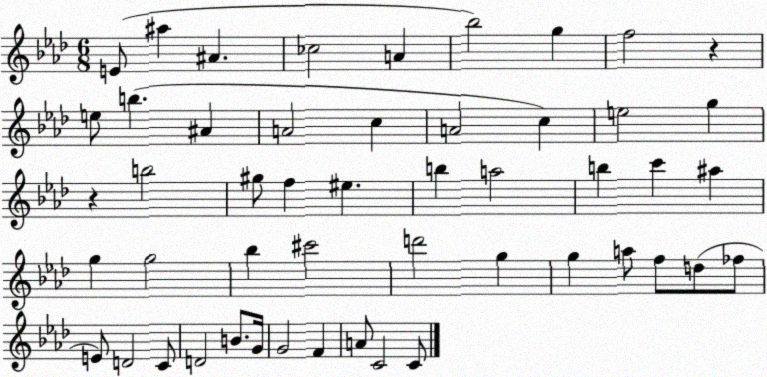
X:1
T:
M:6/8
L:1/8
K:Ab
(=E ^a2 ^A3 | _c4 =A2 | b4) g2 | f4 z2 |
=e (=b3 ^A2 | =A4 c2 | =A4 c2) | =e4 g2 |
z2 =b4 | ^g f2 ^e3 | =b2 =a4 | =b2 c'2 ^a2 |
g2 g4 | b2 ^c'4 | =d'4 g2 | g2 =a f (=d _f |
=E) =D4 C | =D4 =B3/2 G/2 | G4 F2 | =A C4 C |]